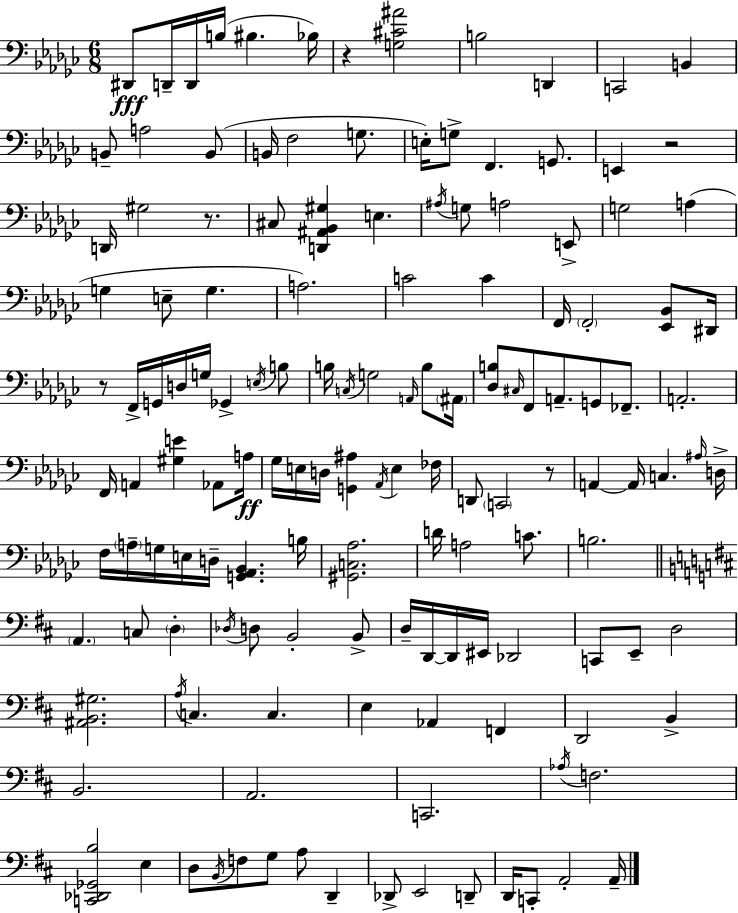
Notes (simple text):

D#2/e D2/s D2/s B3/s B#3/q. Bb3/s R/q [G3,C#4,A#4]/h B3/h D2/q C2/h B2/q B2/e A3/h B2/e B2/s F3/h G3/e. E3/s G3/e F2/q. G2/e. E2/q R/h D2/s G#3/h R/e. C#3/e [D2,A#2,Bb2,G#3]/q E3/q. {A#3/s} G3/e A3/h E2/e G3/h A3/q G3/q E3/e G3/q. A3/h. C4/h C4/q F2/s F2/h [Eb2,Bb2]/e D#2/s R/e F2/s G2/s D3/s G3/s Gb2/q {E3/s} B3/e B3/s {C3/s} G3/h {A2/s} B3/e A#2/s [Db3,B3]/e {C#3/s} F2/e A2/e. G2/e Fb2/e. A2/h. F2/s A2/q [G#3,E4]/q Ab2/e A3/s Gb3/s E3/s D3/s [G2,A#3]/q {Ab2/s} E3/q Fb3/s D2/e C2/h R/e A2/q A2/s C3/q. {A#3/s} D3/s F3/s A3/s G3/s E3/s D3/s [G2,Ab2,Bb2]/q. B3/s [G#2,C3,Ab3]/h. D4/s A3/h C4/e. B3/h. A2/q. C3/e D3/q {Db3/s} D3/e B2/h B2/e D3/s D2/s D2/s E#2/s Db2/h C2/e E2/e D3/h [A#2,B2,G#3]/h. {A3/s} C3/q. C3/q. E3/q Ab2/q F2/q D2/h B2/q B2/h. A2/h. C2/h. {Ab3/s} F3/h. [C2,Db2,Gb2,B3]/h E3/q D3/e {B2/s} F3/e G3/e A3/e D2/q Db2/e E2/h D2/e D2/s C2/e A2/h A2/s